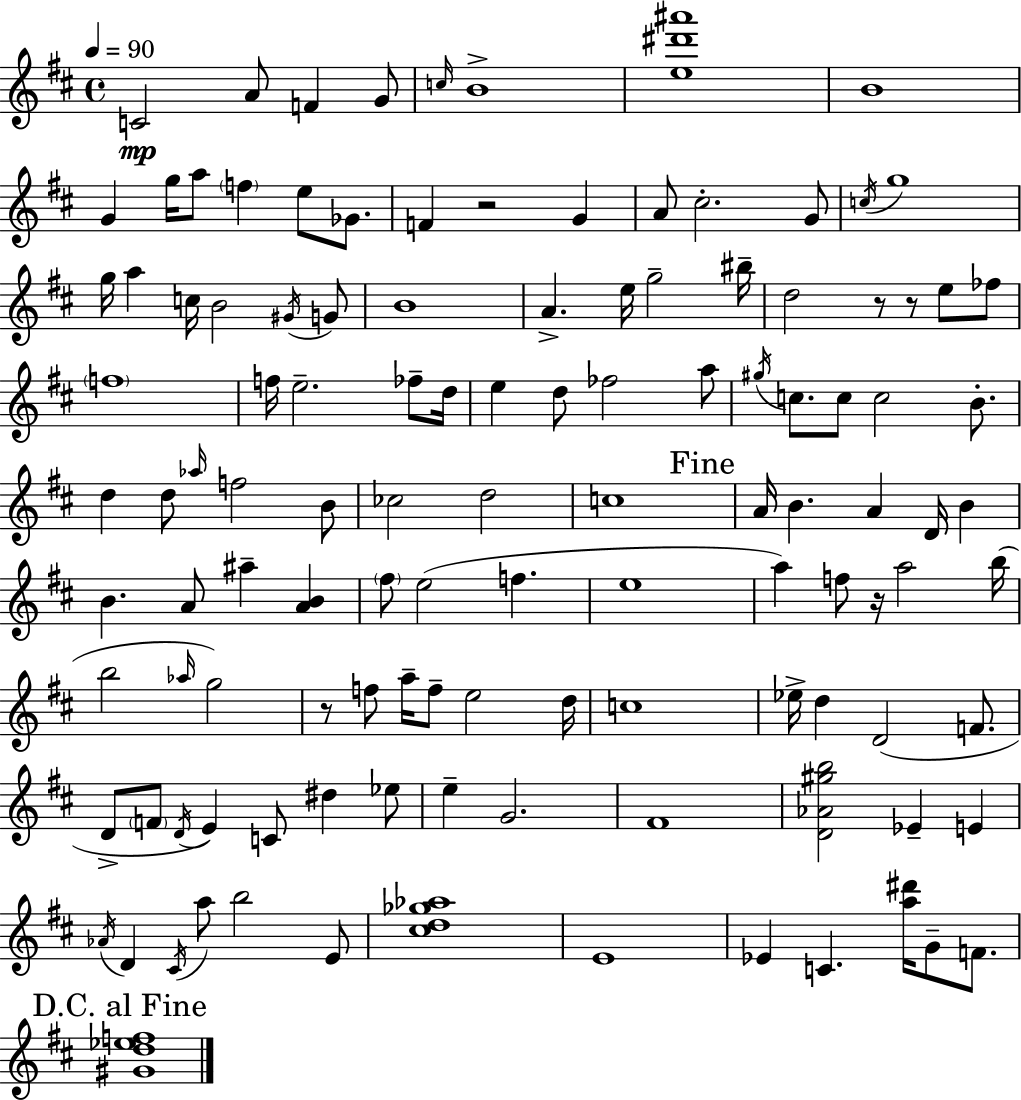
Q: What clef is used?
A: treble